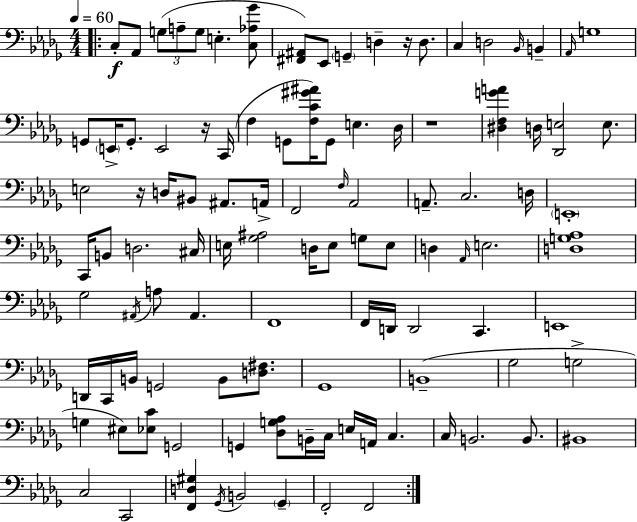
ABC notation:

X:1
T:
M:4/4
L:1/8
Q:1/4=60
K:Bbm clef=bass
|: !f!.C, A,, (3(=G, !tenuto!=A, =G, .=E,3 [C,_A,_G] | [^F,,^A,,]) E,, !tenuto!=G,,2 !tenuto!=D,2 z/2 =D,3/2 | C,2 =D,4 {B,,/2} !tenuto!=B,,2 | {A,,/2} =G,8 |
=G,, !accent!=E,,/2 .=G,,3/2 =E,,4 z/2 (C,,/2 | F,2 =G,, [F,C^G^A]/2) =G,, =E,3 D,/2 | z8 | [^D,F,=G=A]2 =D,/2 [_D,,=E,]4 =E,3/2 |
=E,4 z/2 =D,/2 ^B,, ^A,,3/2 !accent!=A,,/2 | F,,4 {F,/2} A,,4 | !tenuto!=A,,3/2 C,6 =D,/2 | .=E,,8 |
C,,/2 =B,, =D,6 ^C,/2 | =E,/2 [G,^A,]4 =D,/2 =E, =G, =E, | =D,2 {A,,/2} =E,6 | [=D,=G,A,]8 |
G,4 {/^A,,/2} =A, ^A,,3 | F,,8 | F,,/2 =D,,/2 =D,,4 C,,3 | =E,,8 |
=D,,/2 C,,/2 =B,,/2 =G,,4 =B,, [=D,^F,]3/2 | G,,8 | (!tenuto!=B,,8 | G,4 !accent!=G,4 |
=G,2 ^E,) [_E,C] =G,,4 | =G,,2 [D,=G,A,] !tenuto!=B,,/2 C,/2 =E,/2 =A,,/2 C,3 | C,/2 =B,,6 =B,,3/2 | ^B,,8 |
C,4 C,,4 | [F,,=D,^G,]2 {/_G,,/2} =B,,4 !tenuto!_G,,2 | .F,,4 F,,4 :|